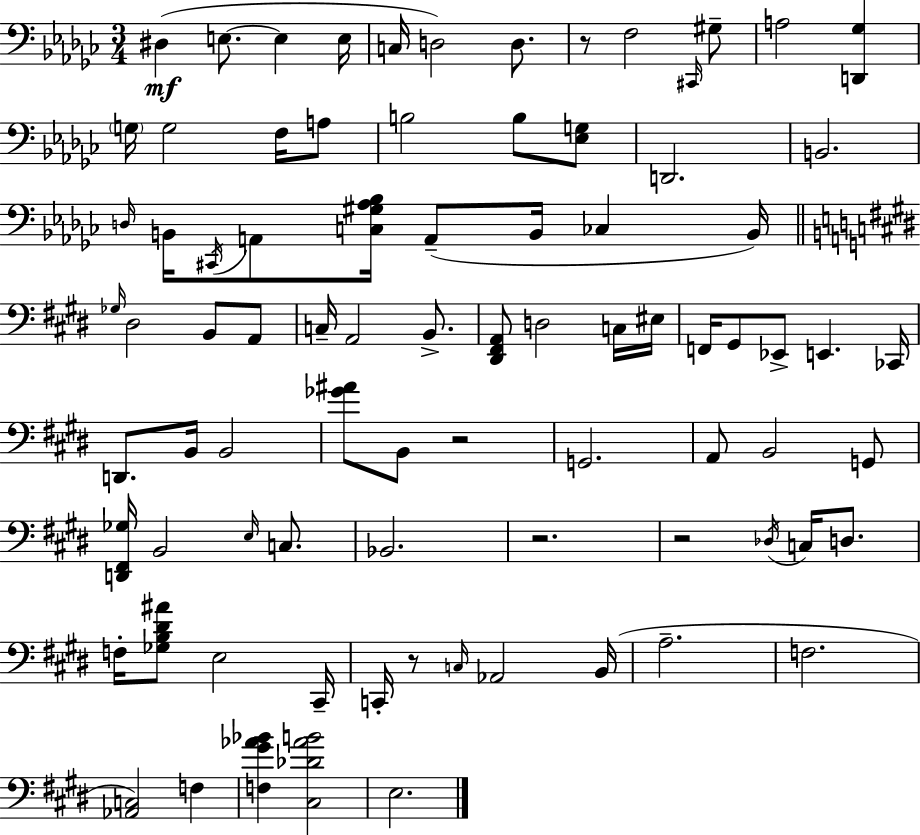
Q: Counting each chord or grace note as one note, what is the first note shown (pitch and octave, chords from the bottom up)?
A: D#3